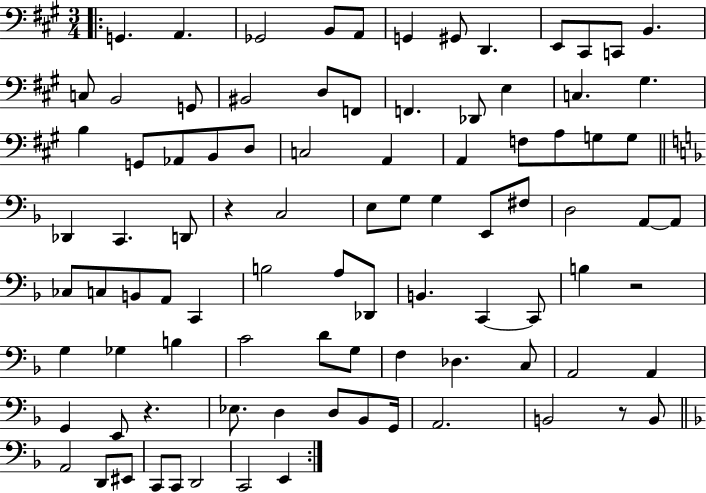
X:1
T:
M:3/4
L:1/8
K:A clef=bass
|: =G,,3 A,,3 | _G,,4 B,, A,, | =G,,2 ^G,, D,,3 | E,, C,, =C,, B,,3 |
=C, B,,4 =G,, | ^B,,4 D, =F,, | =F,,3 _D,, E,2 | =C,3 G,3 |
B,2 =G,, _A,, B,, D, | =C,4 A,,2 | A,,2 =F, A, =G, =G, ||
K:F clef=bass
_D,,2 C,,3 =D,, | z2 C,4 | E, G, G,2 E,, ^F, | D,4 A,,- A,, |
_C, =C, =B,, A,, =C,,2 | =B,4 A, _D,, | =B,,3 C,,2- C,, | =B,2 z4 |
G,2 _G,2 =B,2 | C4 D G, | F,2 _D,3 C, | A,,4 A,,2 |
G,,2 E,, z3 | _E,3/2 D,2 D, B,, G,,/2 | A,,6 | =B,,4 z =B,, ||
K:F clef=bass
A,,4 D,, ^E,, | C,, C,, D,,4 | C,,4 E,,2 :|